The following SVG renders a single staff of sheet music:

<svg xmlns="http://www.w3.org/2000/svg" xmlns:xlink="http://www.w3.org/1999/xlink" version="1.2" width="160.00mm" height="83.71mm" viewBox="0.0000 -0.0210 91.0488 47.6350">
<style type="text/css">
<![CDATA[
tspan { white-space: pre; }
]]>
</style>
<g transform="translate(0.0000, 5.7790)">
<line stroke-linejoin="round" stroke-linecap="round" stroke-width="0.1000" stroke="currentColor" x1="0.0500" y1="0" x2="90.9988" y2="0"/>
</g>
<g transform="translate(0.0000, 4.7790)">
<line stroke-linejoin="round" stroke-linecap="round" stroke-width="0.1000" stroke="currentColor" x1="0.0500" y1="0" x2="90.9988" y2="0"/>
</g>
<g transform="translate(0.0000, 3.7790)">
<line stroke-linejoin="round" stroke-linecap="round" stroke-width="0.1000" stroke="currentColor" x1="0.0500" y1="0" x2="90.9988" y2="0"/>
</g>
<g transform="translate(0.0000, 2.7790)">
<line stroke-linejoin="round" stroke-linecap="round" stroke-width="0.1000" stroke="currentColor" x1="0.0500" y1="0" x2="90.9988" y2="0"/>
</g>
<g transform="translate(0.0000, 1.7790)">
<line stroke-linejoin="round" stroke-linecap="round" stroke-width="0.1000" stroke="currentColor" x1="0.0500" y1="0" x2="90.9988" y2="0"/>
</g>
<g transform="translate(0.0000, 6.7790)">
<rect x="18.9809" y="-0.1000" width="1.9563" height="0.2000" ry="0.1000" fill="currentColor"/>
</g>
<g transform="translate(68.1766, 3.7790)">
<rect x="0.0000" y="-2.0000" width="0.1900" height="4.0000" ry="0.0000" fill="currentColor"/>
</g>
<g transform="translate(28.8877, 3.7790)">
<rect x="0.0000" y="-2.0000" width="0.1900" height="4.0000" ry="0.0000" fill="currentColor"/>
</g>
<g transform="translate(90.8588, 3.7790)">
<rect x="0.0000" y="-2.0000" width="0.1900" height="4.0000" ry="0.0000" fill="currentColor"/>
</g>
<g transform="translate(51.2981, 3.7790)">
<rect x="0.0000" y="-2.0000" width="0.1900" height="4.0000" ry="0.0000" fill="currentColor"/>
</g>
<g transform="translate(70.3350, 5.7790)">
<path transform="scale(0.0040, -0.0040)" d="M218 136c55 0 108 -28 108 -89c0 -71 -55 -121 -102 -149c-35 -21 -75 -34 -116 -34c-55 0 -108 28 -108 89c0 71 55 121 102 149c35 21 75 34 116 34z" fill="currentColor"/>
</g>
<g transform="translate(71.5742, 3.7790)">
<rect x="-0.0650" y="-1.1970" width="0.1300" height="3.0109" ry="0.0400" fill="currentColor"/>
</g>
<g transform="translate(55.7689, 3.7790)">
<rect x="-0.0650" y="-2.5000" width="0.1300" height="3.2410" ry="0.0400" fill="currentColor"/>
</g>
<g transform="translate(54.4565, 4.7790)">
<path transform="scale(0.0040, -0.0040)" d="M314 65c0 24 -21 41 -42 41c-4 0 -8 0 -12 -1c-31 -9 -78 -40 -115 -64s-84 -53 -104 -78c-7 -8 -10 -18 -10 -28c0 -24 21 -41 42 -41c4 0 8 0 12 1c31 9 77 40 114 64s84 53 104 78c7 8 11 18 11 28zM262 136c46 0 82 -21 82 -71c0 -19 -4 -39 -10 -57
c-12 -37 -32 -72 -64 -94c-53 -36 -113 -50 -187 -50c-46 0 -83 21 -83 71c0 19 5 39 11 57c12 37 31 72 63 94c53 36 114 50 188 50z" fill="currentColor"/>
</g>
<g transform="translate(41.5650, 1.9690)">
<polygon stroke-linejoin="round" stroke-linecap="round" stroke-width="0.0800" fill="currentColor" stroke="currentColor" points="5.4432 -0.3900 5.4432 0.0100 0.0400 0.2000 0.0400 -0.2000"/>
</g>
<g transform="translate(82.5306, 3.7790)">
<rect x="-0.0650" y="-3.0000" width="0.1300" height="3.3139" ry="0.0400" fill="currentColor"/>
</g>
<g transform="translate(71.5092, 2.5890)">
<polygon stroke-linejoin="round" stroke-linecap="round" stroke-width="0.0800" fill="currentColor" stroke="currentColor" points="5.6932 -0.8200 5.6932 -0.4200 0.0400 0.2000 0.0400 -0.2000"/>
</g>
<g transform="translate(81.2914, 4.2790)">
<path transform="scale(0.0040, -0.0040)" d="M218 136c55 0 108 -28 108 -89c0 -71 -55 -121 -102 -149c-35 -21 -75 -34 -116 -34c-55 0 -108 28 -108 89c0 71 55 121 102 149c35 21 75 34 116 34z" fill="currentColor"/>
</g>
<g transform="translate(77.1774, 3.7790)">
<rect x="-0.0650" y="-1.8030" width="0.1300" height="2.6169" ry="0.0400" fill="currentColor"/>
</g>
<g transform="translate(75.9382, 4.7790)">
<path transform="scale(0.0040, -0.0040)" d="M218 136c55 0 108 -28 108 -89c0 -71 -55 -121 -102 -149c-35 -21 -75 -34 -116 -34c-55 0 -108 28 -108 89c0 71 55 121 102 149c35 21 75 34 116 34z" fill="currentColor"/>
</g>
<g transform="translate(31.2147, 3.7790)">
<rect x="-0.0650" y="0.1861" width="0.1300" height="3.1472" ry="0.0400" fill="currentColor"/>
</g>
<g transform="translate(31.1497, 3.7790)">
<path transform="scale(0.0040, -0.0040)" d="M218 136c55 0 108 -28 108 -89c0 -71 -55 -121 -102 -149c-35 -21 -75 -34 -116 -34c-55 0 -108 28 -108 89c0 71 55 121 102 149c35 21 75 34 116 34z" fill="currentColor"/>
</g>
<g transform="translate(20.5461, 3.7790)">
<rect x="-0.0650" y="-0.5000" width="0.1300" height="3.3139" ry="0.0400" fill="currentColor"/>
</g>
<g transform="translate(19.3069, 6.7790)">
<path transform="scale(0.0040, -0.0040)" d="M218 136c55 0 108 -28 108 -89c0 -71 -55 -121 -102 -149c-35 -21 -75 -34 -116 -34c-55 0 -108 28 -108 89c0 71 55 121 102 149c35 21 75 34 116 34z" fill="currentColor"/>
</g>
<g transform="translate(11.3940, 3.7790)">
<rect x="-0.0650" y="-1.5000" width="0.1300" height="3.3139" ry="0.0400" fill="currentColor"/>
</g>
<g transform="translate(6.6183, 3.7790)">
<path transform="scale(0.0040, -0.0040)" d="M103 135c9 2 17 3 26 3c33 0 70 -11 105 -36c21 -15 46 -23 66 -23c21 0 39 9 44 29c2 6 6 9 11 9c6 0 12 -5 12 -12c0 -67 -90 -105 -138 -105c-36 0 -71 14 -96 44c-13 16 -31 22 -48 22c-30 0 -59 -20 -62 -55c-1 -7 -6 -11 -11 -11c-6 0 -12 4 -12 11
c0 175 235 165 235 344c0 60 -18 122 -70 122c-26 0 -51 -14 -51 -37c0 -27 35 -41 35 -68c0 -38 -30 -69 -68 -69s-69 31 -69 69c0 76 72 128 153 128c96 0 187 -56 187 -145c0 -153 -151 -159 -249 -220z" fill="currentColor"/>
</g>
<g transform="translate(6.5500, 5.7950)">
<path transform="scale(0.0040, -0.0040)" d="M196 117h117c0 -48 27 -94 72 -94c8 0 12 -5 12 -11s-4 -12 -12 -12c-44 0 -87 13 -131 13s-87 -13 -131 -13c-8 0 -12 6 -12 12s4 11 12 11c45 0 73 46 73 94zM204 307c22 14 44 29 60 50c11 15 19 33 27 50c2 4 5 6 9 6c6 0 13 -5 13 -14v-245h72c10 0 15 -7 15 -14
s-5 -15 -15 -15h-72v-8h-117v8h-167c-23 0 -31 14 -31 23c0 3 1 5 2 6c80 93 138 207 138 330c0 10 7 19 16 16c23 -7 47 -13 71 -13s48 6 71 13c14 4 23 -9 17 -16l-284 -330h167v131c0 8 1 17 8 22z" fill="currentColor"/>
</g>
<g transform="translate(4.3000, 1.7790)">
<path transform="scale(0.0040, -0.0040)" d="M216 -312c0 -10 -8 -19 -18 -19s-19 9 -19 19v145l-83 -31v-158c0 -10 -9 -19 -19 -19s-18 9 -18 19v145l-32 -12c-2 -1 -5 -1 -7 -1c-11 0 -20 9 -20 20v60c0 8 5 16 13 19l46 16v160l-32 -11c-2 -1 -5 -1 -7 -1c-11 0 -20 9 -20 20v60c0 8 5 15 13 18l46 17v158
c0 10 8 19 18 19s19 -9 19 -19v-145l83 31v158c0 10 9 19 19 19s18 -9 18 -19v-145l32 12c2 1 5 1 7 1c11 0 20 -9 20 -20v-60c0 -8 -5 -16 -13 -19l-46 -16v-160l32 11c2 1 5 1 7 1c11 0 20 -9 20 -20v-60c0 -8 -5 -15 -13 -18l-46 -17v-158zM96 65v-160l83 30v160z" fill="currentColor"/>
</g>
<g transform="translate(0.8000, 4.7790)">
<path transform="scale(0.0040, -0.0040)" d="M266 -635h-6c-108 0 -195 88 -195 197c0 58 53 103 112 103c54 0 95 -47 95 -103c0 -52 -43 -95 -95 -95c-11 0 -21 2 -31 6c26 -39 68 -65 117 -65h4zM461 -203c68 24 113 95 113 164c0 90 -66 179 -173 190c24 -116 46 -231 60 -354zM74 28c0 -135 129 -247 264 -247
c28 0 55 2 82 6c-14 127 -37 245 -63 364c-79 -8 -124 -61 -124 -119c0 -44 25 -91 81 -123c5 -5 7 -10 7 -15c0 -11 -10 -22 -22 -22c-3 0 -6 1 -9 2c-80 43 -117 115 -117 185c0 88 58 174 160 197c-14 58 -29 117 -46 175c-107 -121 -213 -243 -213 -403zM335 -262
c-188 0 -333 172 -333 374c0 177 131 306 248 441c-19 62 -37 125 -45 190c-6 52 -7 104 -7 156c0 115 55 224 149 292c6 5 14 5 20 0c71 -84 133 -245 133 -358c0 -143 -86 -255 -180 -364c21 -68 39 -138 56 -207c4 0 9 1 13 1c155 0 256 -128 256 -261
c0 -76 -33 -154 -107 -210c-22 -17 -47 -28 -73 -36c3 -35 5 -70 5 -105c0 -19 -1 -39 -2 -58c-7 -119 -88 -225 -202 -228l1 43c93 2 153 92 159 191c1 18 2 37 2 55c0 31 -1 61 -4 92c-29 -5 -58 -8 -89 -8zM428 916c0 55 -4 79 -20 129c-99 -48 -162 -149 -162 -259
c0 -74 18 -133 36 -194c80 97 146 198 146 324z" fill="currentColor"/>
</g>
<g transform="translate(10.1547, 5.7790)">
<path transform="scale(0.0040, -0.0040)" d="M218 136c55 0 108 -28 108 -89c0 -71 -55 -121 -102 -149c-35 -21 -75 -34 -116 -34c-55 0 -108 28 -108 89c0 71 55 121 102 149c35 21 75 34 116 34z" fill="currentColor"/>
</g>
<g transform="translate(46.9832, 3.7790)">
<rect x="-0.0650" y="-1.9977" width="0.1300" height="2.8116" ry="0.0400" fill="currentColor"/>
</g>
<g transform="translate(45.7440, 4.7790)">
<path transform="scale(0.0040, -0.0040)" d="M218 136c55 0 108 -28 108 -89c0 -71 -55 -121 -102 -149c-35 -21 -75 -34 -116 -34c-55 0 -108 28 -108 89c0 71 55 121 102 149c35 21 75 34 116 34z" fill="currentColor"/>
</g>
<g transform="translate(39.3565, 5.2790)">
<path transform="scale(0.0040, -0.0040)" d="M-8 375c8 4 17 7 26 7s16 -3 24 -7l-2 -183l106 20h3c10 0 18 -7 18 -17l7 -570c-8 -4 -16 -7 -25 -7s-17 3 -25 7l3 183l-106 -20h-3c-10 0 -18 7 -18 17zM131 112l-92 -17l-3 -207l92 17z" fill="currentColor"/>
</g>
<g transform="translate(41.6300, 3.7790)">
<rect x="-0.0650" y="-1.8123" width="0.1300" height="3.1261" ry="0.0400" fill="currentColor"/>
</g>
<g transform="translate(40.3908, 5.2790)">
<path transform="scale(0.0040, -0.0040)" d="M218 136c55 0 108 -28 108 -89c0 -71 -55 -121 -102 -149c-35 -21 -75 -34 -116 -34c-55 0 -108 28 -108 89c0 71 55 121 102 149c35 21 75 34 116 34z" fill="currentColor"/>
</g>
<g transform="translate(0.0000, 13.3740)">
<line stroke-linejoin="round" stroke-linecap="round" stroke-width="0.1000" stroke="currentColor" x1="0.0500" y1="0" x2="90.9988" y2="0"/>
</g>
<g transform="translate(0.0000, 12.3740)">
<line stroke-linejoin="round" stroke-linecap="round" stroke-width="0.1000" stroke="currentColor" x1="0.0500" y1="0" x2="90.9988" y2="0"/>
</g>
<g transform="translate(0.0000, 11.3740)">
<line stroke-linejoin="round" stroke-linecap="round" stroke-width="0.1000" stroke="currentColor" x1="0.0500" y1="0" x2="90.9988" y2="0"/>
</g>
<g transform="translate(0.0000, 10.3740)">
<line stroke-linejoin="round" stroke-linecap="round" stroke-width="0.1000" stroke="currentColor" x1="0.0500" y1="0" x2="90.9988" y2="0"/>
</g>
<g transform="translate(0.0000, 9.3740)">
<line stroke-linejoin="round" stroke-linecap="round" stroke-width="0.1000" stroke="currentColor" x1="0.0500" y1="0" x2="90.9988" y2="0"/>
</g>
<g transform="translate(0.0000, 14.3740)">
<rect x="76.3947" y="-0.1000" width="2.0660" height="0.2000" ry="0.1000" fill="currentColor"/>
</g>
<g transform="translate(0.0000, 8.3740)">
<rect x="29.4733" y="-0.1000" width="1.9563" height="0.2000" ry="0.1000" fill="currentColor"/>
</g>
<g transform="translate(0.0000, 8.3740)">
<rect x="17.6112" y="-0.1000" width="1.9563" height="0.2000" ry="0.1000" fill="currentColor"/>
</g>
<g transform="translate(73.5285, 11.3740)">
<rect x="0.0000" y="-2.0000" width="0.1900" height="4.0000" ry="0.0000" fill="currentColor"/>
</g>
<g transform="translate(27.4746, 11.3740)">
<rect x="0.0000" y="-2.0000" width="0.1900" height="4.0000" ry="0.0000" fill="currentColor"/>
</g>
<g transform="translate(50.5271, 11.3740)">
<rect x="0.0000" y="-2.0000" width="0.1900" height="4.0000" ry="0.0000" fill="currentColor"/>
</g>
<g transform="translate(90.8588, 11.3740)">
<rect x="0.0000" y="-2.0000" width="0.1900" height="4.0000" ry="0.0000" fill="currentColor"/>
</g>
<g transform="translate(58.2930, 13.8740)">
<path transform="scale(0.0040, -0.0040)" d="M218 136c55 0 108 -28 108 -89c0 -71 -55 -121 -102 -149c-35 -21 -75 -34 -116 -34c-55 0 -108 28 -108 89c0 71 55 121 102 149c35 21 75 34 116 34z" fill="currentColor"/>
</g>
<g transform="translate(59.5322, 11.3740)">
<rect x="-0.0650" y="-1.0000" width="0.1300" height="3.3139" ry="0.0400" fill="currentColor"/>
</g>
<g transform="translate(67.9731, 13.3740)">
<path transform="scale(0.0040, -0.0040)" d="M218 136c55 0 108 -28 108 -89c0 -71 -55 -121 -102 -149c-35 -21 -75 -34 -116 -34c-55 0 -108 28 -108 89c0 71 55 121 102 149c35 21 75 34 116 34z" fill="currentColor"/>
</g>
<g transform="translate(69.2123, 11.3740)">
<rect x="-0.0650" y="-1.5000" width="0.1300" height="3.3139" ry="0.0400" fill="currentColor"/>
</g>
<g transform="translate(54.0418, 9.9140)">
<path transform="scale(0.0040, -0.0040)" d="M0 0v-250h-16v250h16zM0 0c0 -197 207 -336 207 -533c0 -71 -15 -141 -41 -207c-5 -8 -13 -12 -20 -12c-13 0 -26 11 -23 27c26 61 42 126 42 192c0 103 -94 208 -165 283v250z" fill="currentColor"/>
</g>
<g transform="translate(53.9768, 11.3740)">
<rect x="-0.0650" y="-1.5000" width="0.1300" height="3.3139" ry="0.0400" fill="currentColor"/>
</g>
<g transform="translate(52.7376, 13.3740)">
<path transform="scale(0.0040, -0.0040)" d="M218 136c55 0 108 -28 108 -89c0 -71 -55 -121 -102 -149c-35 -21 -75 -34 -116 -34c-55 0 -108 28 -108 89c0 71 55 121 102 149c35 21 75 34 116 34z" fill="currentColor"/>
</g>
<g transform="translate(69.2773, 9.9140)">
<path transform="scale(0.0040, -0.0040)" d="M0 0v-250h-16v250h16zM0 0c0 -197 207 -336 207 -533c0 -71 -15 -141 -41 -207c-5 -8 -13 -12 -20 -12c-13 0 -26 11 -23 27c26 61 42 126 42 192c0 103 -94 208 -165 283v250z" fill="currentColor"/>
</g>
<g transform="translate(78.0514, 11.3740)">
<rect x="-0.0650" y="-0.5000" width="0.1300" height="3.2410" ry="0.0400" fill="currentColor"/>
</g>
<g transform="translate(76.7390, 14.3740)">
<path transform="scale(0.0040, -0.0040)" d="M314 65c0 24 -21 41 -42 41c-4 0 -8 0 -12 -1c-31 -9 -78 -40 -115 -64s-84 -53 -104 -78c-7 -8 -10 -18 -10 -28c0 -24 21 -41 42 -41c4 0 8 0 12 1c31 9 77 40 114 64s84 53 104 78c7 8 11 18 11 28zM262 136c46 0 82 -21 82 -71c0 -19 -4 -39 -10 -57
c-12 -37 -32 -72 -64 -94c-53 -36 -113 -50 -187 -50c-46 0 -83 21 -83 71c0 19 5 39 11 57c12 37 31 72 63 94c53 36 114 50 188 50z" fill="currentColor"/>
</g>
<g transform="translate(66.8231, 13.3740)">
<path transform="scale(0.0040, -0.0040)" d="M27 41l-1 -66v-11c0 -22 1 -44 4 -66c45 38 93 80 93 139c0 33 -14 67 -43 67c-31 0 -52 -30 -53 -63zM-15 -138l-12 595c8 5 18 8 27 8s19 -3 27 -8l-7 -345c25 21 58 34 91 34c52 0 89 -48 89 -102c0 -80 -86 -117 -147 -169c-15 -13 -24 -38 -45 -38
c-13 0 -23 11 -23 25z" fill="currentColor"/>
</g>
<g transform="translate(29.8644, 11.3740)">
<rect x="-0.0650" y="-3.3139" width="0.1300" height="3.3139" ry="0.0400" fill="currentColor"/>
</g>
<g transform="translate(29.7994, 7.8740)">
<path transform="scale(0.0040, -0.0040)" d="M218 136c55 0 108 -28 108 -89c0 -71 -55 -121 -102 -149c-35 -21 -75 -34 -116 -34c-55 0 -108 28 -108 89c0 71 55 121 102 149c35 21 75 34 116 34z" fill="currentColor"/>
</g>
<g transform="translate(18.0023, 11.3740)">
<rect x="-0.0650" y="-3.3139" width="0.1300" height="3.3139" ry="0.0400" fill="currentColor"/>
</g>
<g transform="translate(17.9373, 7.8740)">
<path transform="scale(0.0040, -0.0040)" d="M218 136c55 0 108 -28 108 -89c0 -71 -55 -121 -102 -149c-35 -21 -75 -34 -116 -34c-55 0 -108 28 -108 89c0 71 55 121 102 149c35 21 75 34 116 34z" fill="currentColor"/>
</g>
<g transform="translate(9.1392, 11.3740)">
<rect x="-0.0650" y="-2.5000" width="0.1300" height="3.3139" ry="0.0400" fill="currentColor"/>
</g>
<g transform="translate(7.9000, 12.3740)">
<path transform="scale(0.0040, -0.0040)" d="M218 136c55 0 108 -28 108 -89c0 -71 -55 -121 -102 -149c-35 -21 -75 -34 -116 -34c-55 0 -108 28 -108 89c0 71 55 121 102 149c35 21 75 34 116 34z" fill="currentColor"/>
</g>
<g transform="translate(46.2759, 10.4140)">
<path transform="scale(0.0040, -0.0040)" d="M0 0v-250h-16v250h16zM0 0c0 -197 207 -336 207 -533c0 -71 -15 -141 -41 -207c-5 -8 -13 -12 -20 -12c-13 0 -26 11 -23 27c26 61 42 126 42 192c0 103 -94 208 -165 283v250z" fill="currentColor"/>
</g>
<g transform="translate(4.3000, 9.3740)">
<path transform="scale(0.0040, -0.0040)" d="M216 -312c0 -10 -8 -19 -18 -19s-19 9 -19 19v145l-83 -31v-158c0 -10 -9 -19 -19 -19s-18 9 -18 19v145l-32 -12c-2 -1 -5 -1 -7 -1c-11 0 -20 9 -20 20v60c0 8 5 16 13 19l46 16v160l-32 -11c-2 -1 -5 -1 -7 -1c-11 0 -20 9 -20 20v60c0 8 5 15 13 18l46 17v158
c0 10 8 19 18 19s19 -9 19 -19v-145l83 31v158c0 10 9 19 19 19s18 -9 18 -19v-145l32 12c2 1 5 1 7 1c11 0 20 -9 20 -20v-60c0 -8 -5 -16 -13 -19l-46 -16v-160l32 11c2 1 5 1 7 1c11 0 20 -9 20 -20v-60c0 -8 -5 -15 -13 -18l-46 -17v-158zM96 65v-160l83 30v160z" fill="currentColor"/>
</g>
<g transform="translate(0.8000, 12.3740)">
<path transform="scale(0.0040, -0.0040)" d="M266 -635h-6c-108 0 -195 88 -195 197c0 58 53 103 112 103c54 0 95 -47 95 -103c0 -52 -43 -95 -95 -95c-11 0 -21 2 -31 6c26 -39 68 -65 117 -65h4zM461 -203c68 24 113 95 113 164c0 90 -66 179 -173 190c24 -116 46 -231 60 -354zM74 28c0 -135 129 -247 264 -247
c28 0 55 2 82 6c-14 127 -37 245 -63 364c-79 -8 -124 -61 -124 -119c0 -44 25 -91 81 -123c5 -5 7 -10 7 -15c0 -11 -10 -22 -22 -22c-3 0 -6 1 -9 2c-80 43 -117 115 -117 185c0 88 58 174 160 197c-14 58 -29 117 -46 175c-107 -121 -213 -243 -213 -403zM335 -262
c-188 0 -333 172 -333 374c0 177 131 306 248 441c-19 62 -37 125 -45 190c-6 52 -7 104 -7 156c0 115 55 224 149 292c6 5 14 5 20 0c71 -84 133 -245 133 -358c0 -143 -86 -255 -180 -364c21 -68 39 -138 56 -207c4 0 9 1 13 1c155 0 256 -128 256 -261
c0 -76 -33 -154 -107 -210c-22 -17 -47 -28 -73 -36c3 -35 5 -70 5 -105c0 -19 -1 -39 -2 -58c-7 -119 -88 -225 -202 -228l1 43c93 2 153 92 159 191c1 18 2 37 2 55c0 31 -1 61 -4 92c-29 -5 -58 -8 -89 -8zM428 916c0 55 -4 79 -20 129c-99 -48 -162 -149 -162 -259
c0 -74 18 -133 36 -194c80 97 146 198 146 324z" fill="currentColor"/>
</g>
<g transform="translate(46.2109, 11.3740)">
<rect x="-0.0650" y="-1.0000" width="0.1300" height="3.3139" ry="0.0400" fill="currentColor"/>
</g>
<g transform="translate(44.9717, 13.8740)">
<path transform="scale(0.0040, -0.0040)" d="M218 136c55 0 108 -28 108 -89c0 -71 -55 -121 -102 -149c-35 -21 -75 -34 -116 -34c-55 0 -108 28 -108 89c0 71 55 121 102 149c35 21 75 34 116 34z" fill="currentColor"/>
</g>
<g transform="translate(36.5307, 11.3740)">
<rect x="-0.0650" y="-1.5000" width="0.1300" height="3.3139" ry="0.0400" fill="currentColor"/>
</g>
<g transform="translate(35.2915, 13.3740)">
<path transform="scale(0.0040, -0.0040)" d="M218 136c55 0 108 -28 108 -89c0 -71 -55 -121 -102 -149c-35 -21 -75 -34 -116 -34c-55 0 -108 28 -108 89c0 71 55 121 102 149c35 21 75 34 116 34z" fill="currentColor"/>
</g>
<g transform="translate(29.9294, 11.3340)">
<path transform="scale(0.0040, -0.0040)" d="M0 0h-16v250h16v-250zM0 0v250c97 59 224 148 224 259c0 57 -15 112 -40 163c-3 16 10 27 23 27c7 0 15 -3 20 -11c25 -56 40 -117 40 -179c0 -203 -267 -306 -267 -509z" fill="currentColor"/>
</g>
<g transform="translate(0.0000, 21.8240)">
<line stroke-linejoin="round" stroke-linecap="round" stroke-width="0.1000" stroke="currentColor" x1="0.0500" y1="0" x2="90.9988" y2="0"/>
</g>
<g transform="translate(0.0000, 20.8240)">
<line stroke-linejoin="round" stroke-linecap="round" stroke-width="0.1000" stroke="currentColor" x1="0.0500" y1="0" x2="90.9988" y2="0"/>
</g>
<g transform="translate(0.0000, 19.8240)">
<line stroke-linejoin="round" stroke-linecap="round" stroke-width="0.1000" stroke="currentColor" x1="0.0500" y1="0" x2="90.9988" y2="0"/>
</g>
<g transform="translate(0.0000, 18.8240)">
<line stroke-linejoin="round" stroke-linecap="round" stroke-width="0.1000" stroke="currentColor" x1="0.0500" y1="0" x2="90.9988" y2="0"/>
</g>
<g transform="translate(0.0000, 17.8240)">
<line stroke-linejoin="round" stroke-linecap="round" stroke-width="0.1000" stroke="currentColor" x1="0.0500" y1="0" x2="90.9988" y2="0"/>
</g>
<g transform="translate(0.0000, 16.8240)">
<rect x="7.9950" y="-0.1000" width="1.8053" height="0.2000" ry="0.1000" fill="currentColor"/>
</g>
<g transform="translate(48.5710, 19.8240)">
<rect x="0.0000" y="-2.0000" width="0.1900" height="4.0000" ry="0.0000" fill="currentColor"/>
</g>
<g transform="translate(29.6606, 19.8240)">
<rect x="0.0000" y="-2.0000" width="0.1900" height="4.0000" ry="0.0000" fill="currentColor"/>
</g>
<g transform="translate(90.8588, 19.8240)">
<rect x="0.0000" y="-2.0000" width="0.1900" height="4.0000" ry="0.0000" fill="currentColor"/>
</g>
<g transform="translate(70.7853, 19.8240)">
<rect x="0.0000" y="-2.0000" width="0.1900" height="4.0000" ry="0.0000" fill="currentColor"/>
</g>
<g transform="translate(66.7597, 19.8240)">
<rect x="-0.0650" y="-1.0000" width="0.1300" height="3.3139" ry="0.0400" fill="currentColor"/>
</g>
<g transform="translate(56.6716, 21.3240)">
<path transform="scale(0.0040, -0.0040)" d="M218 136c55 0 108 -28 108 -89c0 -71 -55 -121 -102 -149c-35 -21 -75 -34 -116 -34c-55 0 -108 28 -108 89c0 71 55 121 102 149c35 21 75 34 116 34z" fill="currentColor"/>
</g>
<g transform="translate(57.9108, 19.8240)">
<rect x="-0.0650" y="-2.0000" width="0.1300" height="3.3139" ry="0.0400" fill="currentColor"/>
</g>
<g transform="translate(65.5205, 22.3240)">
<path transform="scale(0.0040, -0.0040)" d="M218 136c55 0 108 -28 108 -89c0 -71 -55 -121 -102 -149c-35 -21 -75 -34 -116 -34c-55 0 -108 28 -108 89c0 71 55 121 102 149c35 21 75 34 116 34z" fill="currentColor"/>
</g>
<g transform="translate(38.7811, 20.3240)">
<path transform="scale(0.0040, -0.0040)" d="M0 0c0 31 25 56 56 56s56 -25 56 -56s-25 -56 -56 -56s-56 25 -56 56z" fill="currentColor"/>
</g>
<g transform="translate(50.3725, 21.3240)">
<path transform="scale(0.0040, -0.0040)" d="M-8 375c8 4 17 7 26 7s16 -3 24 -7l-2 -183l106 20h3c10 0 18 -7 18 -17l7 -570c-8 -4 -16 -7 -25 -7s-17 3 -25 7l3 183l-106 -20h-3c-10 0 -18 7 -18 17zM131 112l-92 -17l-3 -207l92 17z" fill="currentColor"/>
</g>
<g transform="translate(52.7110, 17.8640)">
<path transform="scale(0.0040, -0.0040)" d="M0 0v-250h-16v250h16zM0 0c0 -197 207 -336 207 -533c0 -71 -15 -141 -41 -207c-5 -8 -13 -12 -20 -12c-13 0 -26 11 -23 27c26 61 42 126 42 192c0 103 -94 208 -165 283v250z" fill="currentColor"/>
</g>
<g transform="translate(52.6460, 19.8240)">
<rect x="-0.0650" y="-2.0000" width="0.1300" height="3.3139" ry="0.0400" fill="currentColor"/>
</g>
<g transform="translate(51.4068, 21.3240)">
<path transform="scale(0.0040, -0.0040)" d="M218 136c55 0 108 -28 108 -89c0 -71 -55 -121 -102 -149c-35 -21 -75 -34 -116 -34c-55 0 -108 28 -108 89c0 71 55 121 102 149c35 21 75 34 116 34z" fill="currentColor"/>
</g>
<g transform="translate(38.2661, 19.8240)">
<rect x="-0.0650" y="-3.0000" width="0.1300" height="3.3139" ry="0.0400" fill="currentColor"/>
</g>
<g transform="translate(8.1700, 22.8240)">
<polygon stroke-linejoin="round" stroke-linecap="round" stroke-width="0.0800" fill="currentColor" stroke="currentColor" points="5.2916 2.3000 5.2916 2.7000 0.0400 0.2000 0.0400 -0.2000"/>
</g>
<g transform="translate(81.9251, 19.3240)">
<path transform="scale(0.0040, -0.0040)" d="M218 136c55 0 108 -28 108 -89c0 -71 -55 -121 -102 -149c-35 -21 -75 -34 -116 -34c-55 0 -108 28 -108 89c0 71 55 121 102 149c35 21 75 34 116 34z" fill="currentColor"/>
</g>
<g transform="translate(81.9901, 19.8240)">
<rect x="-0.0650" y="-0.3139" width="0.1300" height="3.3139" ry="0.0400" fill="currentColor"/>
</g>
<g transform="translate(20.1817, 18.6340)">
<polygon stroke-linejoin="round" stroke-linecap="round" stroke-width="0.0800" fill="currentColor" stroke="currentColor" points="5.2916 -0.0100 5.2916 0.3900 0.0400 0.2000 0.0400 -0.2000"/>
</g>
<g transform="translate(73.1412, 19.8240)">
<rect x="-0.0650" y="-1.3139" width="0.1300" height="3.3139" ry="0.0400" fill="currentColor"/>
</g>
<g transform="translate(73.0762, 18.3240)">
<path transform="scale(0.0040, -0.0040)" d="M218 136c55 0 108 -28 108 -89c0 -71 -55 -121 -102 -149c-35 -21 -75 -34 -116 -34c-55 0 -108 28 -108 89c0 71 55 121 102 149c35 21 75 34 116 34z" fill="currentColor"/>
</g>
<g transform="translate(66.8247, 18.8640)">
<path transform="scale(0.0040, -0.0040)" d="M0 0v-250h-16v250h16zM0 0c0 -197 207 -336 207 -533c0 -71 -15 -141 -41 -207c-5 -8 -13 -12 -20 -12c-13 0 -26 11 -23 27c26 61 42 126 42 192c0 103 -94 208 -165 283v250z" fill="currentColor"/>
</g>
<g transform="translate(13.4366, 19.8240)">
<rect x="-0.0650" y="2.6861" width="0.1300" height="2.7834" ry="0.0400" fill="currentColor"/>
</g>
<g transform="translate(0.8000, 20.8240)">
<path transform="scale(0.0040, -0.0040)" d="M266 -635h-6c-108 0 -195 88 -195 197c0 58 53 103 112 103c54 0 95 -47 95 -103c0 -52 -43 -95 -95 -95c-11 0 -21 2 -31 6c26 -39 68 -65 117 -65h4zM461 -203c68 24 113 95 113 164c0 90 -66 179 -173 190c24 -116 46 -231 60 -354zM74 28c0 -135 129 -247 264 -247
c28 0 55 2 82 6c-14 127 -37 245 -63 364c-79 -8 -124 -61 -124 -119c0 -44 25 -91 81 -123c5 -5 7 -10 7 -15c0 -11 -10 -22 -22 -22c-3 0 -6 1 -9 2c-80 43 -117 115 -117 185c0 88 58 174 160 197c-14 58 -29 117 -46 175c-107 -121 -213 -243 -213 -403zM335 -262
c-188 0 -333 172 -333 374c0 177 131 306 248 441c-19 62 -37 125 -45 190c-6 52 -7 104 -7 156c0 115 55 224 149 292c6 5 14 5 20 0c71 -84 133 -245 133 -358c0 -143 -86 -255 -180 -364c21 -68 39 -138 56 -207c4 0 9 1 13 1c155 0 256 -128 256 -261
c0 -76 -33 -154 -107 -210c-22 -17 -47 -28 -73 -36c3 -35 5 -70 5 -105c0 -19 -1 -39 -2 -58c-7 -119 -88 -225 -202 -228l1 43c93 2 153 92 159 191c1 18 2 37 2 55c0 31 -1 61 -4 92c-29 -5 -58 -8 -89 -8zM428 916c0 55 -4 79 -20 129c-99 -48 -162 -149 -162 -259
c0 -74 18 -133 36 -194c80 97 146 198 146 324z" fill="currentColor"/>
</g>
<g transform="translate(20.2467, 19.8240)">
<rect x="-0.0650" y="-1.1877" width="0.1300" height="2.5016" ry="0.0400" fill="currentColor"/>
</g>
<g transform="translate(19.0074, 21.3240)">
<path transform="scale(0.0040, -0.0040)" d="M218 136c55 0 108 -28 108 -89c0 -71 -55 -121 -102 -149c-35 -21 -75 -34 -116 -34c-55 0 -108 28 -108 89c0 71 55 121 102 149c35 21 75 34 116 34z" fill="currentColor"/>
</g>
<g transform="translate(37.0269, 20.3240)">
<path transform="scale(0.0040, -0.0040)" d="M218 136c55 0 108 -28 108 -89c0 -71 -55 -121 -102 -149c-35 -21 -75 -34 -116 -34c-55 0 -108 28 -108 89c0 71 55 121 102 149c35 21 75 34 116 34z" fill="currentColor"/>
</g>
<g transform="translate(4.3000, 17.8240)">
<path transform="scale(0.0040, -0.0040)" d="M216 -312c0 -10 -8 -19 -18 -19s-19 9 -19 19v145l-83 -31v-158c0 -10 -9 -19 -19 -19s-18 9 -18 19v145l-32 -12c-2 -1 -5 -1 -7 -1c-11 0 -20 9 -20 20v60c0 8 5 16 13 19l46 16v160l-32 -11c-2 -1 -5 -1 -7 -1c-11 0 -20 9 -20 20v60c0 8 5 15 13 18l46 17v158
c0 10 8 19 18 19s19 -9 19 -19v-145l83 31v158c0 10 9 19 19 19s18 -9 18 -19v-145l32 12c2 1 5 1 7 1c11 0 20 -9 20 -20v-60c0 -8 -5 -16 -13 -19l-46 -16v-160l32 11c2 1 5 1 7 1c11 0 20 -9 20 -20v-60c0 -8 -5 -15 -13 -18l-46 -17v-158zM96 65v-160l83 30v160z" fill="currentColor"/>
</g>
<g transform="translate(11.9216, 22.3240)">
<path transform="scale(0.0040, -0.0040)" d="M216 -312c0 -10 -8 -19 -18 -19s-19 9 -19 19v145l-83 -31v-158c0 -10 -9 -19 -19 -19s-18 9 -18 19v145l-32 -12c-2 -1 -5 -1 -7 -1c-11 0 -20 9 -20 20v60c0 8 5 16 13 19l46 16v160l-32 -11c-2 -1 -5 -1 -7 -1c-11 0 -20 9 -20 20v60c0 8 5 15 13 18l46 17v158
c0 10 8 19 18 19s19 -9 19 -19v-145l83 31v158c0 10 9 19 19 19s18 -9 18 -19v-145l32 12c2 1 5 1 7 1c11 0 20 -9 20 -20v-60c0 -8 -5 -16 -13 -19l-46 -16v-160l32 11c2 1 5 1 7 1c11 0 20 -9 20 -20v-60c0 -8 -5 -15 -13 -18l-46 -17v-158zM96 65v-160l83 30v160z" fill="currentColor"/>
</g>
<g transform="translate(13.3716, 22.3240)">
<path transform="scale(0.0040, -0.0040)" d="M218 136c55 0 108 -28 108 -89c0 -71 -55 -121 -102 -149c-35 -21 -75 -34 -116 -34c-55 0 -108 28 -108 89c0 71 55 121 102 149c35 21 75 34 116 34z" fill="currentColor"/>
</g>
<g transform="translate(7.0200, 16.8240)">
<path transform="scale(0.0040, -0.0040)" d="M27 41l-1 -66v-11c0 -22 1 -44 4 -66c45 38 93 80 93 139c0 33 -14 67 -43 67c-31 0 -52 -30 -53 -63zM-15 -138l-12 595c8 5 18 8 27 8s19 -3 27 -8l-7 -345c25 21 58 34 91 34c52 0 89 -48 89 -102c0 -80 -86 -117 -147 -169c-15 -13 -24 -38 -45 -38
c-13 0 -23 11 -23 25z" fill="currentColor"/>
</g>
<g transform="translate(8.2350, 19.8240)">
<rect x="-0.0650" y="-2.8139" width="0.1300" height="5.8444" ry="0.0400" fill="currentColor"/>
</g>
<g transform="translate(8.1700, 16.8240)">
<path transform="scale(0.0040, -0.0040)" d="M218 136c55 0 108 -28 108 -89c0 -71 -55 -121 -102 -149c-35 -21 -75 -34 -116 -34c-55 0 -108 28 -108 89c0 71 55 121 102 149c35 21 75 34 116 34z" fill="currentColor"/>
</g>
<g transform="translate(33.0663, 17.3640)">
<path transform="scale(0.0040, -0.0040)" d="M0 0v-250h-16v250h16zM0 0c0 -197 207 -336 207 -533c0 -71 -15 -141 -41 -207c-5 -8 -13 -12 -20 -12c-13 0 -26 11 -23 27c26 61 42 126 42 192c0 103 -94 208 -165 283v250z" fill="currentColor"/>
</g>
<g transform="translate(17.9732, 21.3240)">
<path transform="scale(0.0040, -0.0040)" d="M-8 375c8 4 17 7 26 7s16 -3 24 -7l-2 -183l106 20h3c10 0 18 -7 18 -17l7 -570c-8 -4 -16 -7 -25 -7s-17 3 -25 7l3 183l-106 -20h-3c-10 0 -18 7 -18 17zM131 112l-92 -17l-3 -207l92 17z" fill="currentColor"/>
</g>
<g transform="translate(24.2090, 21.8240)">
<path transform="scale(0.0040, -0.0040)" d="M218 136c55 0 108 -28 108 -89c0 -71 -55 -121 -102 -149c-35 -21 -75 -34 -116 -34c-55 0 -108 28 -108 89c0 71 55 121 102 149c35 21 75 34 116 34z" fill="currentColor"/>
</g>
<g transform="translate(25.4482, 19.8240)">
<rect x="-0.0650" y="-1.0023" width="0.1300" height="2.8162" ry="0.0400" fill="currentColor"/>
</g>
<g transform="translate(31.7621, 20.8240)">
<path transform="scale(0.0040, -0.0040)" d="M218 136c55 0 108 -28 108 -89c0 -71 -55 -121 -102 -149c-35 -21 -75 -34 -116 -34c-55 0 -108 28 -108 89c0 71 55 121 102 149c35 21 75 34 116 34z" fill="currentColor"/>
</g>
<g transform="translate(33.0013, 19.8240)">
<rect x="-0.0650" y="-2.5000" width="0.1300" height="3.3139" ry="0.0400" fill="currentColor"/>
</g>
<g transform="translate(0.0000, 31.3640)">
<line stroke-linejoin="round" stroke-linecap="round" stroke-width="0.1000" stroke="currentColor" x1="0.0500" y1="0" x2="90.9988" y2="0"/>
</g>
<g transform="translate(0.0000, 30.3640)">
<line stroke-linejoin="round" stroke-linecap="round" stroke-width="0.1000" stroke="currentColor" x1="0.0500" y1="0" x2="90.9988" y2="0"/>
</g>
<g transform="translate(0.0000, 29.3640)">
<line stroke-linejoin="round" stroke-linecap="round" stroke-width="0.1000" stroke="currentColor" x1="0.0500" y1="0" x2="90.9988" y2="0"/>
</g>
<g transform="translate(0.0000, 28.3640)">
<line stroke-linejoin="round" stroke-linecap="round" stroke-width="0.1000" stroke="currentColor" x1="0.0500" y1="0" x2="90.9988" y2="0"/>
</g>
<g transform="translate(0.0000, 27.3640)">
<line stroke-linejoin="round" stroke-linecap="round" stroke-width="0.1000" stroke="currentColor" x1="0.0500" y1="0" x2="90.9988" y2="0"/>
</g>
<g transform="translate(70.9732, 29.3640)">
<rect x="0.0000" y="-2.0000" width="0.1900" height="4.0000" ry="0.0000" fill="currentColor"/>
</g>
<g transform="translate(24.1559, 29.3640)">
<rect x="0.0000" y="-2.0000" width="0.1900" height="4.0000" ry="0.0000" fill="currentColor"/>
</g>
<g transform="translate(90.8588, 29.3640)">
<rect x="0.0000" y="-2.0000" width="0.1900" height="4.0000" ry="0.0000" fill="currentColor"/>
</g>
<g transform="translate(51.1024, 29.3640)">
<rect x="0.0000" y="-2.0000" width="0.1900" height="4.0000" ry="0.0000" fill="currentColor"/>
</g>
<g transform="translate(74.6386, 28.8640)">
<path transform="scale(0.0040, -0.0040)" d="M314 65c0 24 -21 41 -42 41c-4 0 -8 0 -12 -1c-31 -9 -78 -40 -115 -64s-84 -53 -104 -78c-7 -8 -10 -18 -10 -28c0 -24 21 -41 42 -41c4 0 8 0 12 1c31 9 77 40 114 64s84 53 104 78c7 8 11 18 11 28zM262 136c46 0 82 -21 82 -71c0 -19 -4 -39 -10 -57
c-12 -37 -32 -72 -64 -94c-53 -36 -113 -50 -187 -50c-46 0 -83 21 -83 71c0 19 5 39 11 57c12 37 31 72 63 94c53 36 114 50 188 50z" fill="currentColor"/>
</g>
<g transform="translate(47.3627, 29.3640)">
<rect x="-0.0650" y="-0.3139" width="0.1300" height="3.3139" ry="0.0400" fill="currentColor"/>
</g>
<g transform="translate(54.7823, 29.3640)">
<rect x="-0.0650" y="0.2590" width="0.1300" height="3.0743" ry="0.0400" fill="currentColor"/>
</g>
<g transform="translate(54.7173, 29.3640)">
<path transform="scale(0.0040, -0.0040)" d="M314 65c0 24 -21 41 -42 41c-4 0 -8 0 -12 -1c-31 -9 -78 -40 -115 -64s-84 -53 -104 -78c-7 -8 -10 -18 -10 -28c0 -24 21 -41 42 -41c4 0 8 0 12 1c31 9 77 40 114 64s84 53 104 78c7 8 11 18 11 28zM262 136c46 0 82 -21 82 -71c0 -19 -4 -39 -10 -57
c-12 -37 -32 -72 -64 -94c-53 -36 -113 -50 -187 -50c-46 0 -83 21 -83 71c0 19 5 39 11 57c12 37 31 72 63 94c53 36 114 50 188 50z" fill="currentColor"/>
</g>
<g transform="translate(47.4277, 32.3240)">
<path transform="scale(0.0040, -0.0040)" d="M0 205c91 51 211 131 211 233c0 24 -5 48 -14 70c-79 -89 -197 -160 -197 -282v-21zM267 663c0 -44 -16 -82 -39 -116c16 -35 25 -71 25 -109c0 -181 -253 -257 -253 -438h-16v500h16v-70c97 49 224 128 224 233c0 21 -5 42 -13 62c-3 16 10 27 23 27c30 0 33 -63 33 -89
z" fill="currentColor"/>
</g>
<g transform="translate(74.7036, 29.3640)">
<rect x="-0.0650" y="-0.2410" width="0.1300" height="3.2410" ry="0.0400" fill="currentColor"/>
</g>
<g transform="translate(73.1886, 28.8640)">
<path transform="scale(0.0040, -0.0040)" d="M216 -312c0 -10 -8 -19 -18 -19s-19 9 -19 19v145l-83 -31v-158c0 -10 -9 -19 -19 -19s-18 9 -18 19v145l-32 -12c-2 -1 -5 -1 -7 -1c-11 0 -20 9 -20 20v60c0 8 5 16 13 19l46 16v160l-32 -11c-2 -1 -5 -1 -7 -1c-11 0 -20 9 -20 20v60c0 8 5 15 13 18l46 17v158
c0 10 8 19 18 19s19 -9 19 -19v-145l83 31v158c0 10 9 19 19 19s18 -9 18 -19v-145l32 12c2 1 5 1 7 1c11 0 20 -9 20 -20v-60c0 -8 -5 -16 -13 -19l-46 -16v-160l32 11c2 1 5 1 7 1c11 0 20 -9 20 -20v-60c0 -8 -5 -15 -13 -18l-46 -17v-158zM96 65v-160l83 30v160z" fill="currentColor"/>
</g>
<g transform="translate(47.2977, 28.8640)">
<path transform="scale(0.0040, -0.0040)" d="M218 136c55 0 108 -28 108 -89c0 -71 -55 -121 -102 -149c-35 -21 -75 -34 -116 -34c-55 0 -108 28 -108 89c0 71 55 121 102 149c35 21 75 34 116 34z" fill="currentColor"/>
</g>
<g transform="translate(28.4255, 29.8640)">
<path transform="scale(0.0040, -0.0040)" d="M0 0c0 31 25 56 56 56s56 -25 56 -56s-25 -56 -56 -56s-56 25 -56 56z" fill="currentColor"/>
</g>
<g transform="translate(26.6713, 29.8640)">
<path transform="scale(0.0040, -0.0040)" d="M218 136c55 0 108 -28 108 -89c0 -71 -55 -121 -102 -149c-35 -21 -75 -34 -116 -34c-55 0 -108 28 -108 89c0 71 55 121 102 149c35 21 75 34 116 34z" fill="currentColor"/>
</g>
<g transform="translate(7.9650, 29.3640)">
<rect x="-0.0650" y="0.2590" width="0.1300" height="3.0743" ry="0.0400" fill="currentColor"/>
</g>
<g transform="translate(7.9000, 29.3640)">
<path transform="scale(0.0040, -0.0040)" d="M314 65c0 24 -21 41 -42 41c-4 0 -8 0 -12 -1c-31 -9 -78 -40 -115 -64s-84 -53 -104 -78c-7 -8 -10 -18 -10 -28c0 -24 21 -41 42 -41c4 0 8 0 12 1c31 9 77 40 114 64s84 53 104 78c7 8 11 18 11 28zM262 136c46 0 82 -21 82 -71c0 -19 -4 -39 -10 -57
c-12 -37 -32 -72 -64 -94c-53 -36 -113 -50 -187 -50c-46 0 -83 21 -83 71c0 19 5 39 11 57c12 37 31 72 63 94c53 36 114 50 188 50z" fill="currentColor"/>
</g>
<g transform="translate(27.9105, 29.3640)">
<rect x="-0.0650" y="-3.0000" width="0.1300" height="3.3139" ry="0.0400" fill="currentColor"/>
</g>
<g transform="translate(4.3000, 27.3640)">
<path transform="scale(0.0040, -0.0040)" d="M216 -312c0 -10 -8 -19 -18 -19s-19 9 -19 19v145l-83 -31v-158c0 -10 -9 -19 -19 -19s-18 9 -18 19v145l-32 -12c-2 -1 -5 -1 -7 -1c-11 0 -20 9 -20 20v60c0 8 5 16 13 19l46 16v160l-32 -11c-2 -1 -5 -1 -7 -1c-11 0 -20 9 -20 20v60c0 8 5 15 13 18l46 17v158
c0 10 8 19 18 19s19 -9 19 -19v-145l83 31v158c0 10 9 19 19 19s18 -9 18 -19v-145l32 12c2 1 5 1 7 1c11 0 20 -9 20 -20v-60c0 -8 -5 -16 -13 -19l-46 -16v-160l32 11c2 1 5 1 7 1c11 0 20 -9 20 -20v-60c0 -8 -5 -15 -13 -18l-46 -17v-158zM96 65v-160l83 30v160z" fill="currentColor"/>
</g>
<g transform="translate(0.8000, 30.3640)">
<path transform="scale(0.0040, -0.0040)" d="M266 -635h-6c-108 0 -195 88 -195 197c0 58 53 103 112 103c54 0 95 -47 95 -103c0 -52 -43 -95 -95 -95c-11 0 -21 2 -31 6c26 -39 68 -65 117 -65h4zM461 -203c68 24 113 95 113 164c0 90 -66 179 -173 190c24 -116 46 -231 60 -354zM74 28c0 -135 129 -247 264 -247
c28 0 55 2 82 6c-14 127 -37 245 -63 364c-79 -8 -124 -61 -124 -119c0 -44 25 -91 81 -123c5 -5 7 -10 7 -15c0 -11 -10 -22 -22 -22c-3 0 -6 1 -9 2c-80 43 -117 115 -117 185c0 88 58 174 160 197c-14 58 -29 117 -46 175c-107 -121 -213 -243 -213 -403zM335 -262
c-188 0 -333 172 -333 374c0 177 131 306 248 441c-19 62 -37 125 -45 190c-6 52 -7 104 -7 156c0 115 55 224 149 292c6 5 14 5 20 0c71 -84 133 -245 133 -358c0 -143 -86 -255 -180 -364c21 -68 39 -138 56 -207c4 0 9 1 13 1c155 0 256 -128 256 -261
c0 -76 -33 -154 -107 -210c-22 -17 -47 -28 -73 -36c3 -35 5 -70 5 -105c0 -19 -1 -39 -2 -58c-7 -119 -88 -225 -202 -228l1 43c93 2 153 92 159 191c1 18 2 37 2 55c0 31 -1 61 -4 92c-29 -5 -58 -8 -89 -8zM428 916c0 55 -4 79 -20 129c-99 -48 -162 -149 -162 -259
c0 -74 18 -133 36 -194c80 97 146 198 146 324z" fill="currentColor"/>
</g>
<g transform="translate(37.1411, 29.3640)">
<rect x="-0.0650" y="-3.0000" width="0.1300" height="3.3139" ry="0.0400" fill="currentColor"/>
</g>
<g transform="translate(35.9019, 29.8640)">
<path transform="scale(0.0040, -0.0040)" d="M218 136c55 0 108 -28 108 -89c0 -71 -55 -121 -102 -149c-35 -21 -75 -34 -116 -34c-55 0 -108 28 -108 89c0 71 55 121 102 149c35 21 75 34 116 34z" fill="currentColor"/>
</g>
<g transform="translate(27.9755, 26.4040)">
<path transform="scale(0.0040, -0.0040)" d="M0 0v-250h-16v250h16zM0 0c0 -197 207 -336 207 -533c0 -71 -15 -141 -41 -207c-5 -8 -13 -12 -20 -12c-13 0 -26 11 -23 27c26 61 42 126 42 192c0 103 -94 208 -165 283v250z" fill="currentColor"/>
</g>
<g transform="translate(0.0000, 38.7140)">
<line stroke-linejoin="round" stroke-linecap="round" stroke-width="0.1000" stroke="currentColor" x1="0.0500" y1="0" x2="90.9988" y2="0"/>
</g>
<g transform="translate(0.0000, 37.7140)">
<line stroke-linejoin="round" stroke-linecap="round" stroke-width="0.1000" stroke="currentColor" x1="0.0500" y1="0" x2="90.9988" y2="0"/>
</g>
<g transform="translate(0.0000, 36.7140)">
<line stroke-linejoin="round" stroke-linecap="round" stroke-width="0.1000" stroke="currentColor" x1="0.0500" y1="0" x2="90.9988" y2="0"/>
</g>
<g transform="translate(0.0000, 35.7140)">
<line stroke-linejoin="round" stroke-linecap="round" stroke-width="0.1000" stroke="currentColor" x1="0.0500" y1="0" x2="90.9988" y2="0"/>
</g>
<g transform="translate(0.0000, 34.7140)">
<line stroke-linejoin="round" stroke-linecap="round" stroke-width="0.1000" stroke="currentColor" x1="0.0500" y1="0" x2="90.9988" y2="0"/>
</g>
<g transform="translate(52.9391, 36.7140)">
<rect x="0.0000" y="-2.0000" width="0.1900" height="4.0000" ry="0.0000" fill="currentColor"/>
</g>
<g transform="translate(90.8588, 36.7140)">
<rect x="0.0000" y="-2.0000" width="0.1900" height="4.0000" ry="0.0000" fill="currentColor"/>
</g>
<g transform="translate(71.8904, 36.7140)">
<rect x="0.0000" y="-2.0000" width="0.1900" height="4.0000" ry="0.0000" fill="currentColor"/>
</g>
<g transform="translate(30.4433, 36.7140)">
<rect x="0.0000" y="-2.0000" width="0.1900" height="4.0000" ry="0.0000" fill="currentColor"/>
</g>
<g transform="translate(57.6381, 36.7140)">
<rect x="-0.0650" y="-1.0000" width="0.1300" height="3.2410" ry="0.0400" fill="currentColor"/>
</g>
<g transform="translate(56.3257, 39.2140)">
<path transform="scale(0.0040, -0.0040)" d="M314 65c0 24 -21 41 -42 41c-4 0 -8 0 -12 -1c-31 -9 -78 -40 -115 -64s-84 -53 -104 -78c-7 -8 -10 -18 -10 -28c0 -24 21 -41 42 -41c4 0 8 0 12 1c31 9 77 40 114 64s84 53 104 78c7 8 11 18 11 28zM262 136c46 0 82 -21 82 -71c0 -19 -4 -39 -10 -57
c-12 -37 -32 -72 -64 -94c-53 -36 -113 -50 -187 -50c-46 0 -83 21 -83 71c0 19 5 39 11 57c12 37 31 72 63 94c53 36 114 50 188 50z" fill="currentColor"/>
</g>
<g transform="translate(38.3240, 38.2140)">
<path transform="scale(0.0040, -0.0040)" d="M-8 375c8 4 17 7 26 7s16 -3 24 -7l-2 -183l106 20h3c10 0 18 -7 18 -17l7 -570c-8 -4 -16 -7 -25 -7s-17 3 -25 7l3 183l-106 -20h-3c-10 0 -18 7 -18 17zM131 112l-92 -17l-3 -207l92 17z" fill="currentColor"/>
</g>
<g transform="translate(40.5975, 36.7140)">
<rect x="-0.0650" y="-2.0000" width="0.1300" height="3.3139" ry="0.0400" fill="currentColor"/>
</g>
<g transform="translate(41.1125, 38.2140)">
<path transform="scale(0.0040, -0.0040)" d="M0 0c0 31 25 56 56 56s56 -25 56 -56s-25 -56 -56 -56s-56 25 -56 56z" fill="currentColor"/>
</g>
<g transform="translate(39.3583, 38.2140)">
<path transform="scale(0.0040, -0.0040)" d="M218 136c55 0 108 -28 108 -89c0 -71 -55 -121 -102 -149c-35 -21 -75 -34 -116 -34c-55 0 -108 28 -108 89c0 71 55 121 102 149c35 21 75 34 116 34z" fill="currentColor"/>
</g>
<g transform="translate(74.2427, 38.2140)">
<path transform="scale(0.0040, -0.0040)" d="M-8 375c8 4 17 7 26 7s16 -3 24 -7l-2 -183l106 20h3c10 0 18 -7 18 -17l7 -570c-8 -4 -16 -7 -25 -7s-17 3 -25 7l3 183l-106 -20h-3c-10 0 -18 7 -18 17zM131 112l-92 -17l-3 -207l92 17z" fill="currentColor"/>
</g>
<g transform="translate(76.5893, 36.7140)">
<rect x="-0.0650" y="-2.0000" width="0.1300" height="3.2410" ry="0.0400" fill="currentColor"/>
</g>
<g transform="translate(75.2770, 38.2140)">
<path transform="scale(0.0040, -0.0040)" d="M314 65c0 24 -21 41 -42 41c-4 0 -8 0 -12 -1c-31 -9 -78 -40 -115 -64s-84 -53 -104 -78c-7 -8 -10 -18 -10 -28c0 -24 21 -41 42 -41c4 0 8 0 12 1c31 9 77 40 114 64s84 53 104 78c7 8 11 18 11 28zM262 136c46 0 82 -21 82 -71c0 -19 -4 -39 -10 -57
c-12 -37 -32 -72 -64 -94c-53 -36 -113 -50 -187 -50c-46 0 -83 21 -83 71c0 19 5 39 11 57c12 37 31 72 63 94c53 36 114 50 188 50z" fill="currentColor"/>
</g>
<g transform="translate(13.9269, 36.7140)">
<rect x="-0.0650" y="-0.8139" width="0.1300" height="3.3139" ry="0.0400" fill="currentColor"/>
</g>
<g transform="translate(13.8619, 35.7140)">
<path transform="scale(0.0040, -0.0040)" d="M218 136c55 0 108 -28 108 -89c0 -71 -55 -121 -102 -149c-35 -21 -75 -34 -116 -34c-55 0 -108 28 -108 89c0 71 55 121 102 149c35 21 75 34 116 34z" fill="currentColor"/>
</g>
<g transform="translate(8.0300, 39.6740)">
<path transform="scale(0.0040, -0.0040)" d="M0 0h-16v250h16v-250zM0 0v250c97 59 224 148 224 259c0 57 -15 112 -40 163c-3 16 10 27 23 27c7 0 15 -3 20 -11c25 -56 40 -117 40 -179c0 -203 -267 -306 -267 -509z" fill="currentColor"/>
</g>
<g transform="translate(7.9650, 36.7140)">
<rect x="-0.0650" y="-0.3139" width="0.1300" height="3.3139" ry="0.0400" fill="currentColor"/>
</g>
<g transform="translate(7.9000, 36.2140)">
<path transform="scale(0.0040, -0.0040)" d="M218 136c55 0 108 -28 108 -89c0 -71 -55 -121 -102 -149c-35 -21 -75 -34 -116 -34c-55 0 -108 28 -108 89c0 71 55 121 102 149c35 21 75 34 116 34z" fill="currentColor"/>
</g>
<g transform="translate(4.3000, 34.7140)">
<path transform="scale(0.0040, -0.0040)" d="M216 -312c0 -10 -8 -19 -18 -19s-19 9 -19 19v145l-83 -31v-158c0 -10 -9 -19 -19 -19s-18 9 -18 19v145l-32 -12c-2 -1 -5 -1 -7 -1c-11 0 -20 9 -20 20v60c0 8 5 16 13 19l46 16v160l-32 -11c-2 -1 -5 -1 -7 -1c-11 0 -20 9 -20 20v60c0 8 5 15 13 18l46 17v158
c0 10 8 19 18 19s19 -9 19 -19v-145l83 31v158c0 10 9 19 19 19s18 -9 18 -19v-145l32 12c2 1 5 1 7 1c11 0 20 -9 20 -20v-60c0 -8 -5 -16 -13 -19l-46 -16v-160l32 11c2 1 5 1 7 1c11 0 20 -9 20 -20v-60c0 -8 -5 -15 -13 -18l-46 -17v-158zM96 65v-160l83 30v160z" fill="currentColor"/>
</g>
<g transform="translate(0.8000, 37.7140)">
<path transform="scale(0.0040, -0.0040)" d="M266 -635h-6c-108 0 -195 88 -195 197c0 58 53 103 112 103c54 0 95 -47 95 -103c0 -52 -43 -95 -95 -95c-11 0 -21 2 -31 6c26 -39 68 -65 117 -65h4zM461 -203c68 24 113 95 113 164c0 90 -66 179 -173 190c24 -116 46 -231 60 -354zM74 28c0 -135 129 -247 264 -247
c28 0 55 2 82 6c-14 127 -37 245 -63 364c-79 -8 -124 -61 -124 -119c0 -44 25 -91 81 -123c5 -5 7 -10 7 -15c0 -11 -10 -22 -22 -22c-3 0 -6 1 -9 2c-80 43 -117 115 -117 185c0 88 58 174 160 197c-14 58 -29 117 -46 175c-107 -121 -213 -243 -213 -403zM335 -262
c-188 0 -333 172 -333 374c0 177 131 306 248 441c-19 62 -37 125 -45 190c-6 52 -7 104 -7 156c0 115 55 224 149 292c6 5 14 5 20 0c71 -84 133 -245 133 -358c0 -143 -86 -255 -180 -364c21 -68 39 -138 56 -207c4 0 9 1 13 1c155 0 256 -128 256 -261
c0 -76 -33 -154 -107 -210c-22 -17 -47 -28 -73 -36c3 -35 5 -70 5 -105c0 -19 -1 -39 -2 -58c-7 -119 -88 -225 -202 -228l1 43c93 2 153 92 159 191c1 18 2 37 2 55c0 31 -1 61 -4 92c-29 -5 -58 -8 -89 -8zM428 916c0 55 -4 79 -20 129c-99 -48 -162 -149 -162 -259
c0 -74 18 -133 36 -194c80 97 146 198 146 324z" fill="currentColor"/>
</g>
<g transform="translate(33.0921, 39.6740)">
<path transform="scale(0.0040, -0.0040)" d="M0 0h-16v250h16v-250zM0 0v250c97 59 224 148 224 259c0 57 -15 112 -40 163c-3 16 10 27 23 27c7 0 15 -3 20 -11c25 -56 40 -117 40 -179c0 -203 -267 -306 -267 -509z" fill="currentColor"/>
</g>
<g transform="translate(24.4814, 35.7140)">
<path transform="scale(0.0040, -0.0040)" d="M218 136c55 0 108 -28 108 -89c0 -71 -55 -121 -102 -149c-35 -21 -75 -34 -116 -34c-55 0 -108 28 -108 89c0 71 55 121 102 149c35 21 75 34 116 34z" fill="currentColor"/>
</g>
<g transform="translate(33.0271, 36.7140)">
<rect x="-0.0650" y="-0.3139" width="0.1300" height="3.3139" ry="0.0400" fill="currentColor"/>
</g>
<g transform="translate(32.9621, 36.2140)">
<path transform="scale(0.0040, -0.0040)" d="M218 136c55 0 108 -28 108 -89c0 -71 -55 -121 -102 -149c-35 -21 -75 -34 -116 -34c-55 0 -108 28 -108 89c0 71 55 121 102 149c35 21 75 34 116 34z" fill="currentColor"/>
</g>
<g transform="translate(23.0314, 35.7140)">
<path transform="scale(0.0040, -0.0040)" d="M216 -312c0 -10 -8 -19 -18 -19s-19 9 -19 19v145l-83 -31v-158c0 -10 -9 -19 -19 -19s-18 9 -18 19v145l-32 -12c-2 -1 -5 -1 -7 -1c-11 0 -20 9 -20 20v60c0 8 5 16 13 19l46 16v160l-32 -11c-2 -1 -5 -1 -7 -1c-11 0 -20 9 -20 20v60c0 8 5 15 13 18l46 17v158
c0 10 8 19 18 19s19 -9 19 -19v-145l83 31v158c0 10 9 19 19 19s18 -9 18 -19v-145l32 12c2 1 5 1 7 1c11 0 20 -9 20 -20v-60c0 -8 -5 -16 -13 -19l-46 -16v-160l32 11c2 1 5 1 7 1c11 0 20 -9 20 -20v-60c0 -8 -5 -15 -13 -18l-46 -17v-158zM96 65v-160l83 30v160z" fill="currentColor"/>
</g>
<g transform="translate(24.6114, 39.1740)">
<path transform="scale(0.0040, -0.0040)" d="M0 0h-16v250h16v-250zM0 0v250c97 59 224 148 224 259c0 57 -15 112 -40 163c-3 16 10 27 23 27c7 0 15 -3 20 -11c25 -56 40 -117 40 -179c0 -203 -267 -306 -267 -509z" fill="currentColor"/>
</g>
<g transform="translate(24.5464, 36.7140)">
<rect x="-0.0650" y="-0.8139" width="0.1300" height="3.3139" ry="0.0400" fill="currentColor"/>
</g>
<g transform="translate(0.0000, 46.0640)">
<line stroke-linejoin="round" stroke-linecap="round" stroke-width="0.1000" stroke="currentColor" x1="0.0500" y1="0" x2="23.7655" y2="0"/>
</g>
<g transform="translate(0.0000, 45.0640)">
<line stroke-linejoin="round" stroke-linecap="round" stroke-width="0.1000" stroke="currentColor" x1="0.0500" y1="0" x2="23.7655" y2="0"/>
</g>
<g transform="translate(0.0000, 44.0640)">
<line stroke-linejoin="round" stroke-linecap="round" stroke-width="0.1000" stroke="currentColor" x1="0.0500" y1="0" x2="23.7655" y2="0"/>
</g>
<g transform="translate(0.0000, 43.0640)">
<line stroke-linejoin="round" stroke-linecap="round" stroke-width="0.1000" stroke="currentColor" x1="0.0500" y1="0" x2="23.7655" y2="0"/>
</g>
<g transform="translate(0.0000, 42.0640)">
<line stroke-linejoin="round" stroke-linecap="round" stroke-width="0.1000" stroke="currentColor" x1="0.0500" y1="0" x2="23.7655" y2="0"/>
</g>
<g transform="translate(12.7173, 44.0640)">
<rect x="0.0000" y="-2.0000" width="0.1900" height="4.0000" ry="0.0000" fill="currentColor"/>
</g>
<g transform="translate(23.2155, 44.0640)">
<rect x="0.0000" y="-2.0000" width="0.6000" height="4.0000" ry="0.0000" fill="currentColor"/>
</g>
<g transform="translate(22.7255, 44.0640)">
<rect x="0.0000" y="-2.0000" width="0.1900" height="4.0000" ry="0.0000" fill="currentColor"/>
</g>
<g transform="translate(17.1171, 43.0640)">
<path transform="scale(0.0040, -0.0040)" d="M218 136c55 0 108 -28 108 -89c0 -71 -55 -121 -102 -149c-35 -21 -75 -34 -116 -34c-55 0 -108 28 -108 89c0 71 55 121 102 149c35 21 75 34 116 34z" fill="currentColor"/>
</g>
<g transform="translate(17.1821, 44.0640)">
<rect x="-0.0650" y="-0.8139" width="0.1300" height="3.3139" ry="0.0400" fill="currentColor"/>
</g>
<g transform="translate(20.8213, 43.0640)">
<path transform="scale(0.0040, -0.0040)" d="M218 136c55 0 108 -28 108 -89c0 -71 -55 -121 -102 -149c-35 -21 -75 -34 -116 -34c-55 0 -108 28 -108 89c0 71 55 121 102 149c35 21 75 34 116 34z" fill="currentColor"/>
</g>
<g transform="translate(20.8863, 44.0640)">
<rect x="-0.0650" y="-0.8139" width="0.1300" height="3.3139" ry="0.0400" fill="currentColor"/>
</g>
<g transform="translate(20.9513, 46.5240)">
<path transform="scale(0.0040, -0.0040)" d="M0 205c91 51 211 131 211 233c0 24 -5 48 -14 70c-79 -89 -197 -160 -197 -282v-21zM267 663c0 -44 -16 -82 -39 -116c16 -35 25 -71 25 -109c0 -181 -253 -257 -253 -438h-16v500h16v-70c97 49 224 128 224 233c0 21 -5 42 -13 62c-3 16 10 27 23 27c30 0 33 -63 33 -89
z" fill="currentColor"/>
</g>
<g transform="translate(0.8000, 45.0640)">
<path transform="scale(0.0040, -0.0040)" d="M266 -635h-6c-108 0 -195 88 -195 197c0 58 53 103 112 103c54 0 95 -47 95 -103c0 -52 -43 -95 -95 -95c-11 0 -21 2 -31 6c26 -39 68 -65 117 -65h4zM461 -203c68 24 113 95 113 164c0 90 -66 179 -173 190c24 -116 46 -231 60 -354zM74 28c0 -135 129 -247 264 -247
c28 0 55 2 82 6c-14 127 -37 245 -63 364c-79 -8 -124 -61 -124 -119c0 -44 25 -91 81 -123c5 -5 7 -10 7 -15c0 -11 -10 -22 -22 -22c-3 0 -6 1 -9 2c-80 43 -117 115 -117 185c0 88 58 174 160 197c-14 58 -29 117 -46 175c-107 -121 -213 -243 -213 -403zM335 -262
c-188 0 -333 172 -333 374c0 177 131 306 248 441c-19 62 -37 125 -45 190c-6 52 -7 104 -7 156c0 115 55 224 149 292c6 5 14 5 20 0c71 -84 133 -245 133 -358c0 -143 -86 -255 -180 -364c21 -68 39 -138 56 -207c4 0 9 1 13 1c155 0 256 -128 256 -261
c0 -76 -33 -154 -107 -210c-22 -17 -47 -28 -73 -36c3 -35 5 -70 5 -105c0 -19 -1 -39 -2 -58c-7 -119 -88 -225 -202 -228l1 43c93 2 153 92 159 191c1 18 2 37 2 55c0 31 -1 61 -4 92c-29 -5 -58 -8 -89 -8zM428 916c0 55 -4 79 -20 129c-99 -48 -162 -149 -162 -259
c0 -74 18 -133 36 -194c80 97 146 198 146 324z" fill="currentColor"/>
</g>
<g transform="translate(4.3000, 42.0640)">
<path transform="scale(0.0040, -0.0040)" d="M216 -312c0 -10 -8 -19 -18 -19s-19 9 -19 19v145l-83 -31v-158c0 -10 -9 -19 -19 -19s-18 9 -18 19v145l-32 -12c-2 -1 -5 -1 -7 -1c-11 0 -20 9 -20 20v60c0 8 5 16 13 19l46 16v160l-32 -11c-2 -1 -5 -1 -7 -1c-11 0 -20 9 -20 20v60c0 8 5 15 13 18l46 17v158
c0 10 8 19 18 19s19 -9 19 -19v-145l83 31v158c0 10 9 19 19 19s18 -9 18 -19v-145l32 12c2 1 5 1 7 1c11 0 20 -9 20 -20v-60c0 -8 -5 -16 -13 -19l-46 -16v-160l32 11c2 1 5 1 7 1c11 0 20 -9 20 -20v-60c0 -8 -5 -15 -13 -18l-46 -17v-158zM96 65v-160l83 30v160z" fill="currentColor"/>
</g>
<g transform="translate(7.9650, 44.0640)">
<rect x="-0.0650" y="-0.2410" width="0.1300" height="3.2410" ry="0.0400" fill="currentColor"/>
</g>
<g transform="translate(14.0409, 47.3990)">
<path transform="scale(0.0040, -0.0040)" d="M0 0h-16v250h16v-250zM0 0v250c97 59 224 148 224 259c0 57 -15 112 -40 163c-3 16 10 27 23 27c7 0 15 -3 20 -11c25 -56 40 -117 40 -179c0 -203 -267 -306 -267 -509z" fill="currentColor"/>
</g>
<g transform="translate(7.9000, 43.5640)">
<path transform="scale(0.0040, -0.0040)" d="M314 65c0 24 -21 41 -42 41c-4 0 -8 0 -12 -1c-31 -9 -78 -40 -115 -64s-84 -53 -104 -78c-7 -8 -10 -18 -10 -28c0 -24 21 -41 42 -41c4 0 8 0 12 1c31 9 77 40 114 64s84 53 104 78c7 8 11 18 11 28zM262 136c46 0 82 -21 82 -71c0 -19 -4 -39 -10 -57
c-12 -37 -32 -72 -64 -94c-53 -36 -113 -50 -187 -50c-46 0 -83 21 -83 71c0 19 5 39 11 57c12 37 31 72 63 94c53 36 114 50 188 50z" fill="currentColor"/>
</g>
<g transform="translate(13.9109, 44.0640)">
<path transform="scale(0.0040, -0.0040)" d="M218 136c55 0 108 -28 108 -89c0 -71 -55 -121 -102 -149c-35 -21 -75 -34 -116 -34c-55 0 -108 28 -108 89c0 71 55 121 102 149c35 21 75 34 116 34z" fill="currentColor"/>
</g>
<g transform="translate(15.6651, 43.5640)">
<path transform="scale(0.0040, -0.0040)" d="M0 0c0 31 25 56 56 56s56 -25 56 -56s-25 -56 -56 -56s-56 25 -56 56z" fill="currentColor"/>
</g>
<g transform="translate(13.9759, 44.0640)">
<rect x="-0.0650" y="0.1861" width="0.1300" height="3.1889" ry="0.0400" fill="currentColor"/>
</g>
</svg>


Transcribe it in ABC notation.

X:1
T:
M:2/4
L:1/8
K:G
E2 C2 | B2 =F G | G4 | E G A2 |
G2 b2 | b E2 D | E D2 _E | C4 |
_a ^D =F E | G A3 | =F =F2 D | e2 c2 |
B4 | A3/2 A2 c/2 | B4 | ^c4 |
c d2 ^d | c =F3 | D4 | =F4 |
c4 | B3/2 d2 d/2 |]